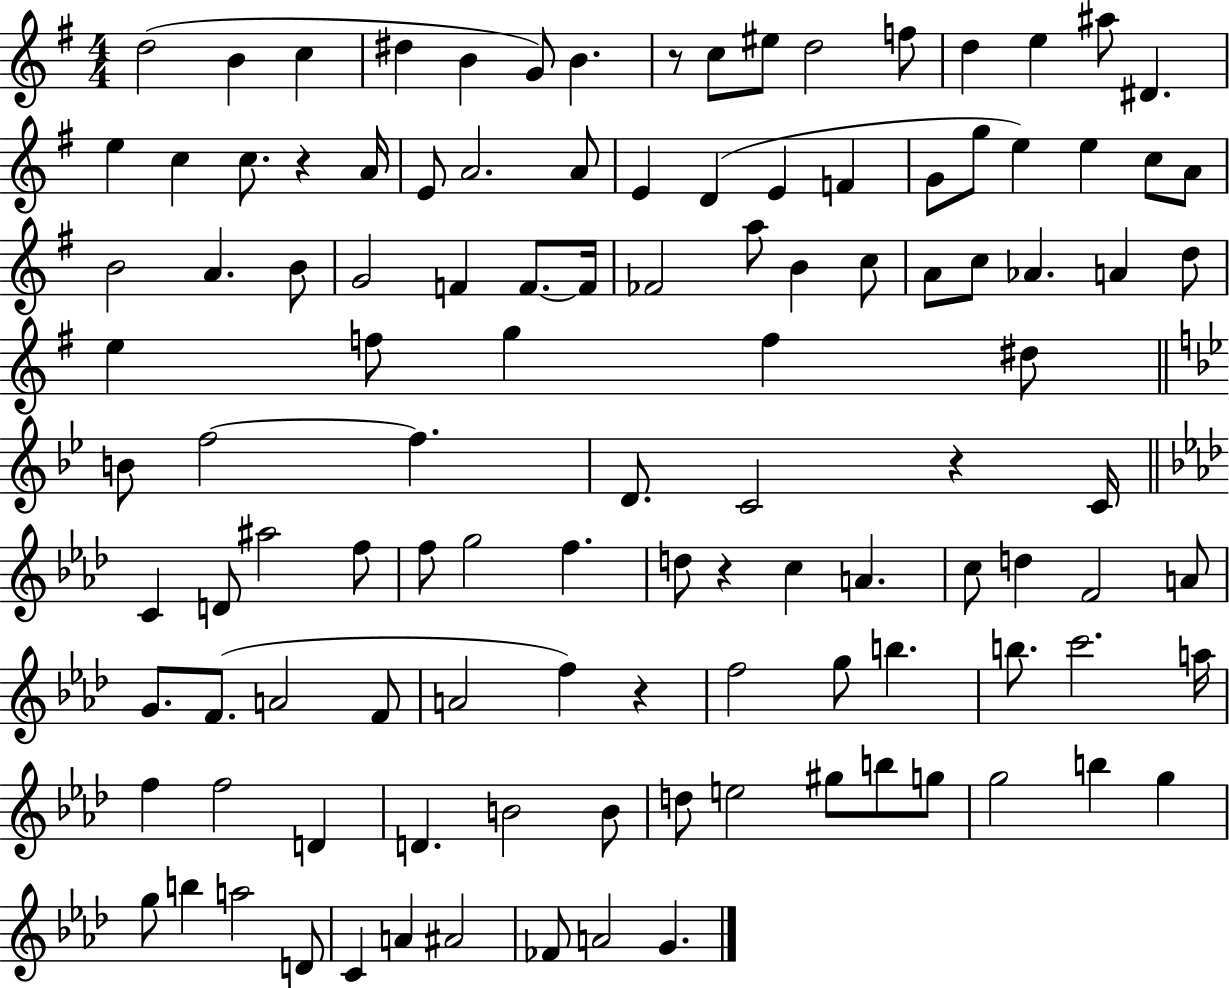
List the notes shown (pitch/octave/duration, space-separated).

D5/h B4/q C5/q D#5/q B4/q G4/e B4/q. R/e C5/e E#5/e D5/h F5/e D5/q E5/q A#5/e D#4/q. E5/q C5/q C5/e. R/q A4/s E4/e A4/h. A4/e E4/q D4/q E4/q F4/q G4/e G5/e E5/q E5/q C5/e A4/e B4/h A4/q. B4/e G4/h F4/q F4/e. F4/s Fb4/h A5/e B4/q C5/e A4/e C5/e Ab4/q. A4/q D5/e E5/q F5/e G5/q F5/q D#5/e B4/e F5/h F5/q. D4/e. C4/h R/q C4/s C4/q D4/e A#5/h F5/e F5/e G5/h F5/q. D5/e R/q C5/q A4/q. C5/e D5/q F4/h A4/e G4/e. F4/e. A4/h F4/e A4/h F5/q R/q F5/h G5/e B5/q. B5/e. C6/h. A5/s F5/q F5/h D4/q D4/q. B4/h B4/e D5/e E5/h G#5/e B5/e G5/e G5/h B5/q G5/q G5/e B5/q A5/h D4/e C4/q A4/q A#4/h Fb4/e A4/h G4/q.